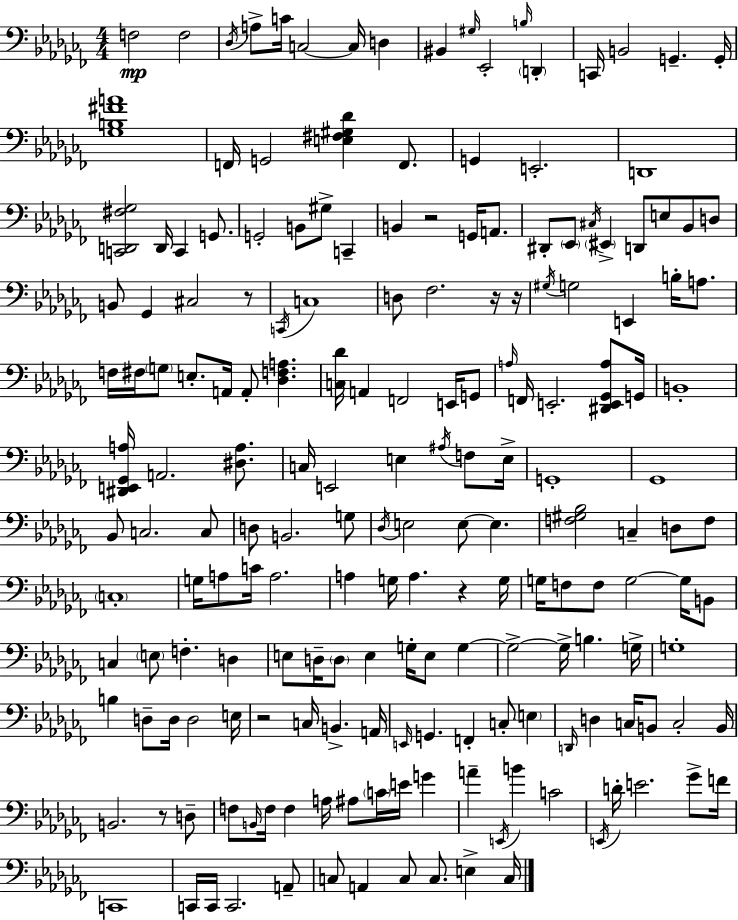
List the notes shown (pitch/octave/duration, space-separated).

F3/h F3/h {Db3/s} A3/e C4/s C3/h C3/s D3/q B#2/q {G#3/s} Eb2/h {B3/s} D2/q C2/s B2/h G2/q. G2/s [Gb3,B3,F#4,A4]/w F2/s G2/h [E3,F#3,G#3,Db4]/q F2/e. G2/q E2/h. D2/w [C2,D2,F#3,Gb3]/h D2/s C2/q G2/e. G2/h B2/e G#3/e C2/q B2/q R/h G2/s A2/e. D#2/e Eb2/e {C#3/s} E#2/q D2/e E3/e Bb2/e D3/e B2/e Gb2/q C#3/h R/e {C2/s} C3/w D3/e Fb3/h. R/s R/s {G#3/s} G3/h E2/q B3/s A3/e. F3/s F#3/s G3/e E3/e. A2/s A2/e [Db3,F3,A3]/q. [C3,Db4]/s A2/q F2/h E2/s G2/e {A3/s} F2/s E2/h. [D#2,E2,Gb2,A3]/e G2/s B2/w [D#2,E2,Gb2,A3]/s A2/h. [D#3,A3]/e. C3/s E2/h E3/q {A#3/s} F3/e E3/s G2/w Gb2/w Bb2/e C3/h. C3/e D3/e B2/h. G3/e {Db3/s} E3/h E3/e E3/q. [F3,G#3,Bb3]/h C3/q D3/e F3/e C3/w G3/s A3/e C4/s A3/h. A3/q G3/s A3/q. R/q G3/s G3/s F3/e F3/e G3/h G3/s B2/e C3/q E3/e F3/q. D3/q E3/e D3/s D3/e E3/q G3/s E3/e G3/q G3/h G3/s B3/q. G3/s G3/w B3/q D3/e D3/s D3/h E3/s R/h C3/s B2/q. A2/s {E2/s} G2/q. F2/q C3/e E3/q {D2/s} D3/q C3/s B2/e C3/h B2/s B2/h. R/e D3/e F3/e {B2/s} F3/s F3/q A3/s A#3/e C4/s E4/s G4/q A4/q {E2/s} B4/q C4/h {E2/s} D4/s E4/h. Gb4/e F4/s C2/w C2/s C2/s C2/h. A2/e C3/e A2/q C3/e C3/e. E3/q C3/s